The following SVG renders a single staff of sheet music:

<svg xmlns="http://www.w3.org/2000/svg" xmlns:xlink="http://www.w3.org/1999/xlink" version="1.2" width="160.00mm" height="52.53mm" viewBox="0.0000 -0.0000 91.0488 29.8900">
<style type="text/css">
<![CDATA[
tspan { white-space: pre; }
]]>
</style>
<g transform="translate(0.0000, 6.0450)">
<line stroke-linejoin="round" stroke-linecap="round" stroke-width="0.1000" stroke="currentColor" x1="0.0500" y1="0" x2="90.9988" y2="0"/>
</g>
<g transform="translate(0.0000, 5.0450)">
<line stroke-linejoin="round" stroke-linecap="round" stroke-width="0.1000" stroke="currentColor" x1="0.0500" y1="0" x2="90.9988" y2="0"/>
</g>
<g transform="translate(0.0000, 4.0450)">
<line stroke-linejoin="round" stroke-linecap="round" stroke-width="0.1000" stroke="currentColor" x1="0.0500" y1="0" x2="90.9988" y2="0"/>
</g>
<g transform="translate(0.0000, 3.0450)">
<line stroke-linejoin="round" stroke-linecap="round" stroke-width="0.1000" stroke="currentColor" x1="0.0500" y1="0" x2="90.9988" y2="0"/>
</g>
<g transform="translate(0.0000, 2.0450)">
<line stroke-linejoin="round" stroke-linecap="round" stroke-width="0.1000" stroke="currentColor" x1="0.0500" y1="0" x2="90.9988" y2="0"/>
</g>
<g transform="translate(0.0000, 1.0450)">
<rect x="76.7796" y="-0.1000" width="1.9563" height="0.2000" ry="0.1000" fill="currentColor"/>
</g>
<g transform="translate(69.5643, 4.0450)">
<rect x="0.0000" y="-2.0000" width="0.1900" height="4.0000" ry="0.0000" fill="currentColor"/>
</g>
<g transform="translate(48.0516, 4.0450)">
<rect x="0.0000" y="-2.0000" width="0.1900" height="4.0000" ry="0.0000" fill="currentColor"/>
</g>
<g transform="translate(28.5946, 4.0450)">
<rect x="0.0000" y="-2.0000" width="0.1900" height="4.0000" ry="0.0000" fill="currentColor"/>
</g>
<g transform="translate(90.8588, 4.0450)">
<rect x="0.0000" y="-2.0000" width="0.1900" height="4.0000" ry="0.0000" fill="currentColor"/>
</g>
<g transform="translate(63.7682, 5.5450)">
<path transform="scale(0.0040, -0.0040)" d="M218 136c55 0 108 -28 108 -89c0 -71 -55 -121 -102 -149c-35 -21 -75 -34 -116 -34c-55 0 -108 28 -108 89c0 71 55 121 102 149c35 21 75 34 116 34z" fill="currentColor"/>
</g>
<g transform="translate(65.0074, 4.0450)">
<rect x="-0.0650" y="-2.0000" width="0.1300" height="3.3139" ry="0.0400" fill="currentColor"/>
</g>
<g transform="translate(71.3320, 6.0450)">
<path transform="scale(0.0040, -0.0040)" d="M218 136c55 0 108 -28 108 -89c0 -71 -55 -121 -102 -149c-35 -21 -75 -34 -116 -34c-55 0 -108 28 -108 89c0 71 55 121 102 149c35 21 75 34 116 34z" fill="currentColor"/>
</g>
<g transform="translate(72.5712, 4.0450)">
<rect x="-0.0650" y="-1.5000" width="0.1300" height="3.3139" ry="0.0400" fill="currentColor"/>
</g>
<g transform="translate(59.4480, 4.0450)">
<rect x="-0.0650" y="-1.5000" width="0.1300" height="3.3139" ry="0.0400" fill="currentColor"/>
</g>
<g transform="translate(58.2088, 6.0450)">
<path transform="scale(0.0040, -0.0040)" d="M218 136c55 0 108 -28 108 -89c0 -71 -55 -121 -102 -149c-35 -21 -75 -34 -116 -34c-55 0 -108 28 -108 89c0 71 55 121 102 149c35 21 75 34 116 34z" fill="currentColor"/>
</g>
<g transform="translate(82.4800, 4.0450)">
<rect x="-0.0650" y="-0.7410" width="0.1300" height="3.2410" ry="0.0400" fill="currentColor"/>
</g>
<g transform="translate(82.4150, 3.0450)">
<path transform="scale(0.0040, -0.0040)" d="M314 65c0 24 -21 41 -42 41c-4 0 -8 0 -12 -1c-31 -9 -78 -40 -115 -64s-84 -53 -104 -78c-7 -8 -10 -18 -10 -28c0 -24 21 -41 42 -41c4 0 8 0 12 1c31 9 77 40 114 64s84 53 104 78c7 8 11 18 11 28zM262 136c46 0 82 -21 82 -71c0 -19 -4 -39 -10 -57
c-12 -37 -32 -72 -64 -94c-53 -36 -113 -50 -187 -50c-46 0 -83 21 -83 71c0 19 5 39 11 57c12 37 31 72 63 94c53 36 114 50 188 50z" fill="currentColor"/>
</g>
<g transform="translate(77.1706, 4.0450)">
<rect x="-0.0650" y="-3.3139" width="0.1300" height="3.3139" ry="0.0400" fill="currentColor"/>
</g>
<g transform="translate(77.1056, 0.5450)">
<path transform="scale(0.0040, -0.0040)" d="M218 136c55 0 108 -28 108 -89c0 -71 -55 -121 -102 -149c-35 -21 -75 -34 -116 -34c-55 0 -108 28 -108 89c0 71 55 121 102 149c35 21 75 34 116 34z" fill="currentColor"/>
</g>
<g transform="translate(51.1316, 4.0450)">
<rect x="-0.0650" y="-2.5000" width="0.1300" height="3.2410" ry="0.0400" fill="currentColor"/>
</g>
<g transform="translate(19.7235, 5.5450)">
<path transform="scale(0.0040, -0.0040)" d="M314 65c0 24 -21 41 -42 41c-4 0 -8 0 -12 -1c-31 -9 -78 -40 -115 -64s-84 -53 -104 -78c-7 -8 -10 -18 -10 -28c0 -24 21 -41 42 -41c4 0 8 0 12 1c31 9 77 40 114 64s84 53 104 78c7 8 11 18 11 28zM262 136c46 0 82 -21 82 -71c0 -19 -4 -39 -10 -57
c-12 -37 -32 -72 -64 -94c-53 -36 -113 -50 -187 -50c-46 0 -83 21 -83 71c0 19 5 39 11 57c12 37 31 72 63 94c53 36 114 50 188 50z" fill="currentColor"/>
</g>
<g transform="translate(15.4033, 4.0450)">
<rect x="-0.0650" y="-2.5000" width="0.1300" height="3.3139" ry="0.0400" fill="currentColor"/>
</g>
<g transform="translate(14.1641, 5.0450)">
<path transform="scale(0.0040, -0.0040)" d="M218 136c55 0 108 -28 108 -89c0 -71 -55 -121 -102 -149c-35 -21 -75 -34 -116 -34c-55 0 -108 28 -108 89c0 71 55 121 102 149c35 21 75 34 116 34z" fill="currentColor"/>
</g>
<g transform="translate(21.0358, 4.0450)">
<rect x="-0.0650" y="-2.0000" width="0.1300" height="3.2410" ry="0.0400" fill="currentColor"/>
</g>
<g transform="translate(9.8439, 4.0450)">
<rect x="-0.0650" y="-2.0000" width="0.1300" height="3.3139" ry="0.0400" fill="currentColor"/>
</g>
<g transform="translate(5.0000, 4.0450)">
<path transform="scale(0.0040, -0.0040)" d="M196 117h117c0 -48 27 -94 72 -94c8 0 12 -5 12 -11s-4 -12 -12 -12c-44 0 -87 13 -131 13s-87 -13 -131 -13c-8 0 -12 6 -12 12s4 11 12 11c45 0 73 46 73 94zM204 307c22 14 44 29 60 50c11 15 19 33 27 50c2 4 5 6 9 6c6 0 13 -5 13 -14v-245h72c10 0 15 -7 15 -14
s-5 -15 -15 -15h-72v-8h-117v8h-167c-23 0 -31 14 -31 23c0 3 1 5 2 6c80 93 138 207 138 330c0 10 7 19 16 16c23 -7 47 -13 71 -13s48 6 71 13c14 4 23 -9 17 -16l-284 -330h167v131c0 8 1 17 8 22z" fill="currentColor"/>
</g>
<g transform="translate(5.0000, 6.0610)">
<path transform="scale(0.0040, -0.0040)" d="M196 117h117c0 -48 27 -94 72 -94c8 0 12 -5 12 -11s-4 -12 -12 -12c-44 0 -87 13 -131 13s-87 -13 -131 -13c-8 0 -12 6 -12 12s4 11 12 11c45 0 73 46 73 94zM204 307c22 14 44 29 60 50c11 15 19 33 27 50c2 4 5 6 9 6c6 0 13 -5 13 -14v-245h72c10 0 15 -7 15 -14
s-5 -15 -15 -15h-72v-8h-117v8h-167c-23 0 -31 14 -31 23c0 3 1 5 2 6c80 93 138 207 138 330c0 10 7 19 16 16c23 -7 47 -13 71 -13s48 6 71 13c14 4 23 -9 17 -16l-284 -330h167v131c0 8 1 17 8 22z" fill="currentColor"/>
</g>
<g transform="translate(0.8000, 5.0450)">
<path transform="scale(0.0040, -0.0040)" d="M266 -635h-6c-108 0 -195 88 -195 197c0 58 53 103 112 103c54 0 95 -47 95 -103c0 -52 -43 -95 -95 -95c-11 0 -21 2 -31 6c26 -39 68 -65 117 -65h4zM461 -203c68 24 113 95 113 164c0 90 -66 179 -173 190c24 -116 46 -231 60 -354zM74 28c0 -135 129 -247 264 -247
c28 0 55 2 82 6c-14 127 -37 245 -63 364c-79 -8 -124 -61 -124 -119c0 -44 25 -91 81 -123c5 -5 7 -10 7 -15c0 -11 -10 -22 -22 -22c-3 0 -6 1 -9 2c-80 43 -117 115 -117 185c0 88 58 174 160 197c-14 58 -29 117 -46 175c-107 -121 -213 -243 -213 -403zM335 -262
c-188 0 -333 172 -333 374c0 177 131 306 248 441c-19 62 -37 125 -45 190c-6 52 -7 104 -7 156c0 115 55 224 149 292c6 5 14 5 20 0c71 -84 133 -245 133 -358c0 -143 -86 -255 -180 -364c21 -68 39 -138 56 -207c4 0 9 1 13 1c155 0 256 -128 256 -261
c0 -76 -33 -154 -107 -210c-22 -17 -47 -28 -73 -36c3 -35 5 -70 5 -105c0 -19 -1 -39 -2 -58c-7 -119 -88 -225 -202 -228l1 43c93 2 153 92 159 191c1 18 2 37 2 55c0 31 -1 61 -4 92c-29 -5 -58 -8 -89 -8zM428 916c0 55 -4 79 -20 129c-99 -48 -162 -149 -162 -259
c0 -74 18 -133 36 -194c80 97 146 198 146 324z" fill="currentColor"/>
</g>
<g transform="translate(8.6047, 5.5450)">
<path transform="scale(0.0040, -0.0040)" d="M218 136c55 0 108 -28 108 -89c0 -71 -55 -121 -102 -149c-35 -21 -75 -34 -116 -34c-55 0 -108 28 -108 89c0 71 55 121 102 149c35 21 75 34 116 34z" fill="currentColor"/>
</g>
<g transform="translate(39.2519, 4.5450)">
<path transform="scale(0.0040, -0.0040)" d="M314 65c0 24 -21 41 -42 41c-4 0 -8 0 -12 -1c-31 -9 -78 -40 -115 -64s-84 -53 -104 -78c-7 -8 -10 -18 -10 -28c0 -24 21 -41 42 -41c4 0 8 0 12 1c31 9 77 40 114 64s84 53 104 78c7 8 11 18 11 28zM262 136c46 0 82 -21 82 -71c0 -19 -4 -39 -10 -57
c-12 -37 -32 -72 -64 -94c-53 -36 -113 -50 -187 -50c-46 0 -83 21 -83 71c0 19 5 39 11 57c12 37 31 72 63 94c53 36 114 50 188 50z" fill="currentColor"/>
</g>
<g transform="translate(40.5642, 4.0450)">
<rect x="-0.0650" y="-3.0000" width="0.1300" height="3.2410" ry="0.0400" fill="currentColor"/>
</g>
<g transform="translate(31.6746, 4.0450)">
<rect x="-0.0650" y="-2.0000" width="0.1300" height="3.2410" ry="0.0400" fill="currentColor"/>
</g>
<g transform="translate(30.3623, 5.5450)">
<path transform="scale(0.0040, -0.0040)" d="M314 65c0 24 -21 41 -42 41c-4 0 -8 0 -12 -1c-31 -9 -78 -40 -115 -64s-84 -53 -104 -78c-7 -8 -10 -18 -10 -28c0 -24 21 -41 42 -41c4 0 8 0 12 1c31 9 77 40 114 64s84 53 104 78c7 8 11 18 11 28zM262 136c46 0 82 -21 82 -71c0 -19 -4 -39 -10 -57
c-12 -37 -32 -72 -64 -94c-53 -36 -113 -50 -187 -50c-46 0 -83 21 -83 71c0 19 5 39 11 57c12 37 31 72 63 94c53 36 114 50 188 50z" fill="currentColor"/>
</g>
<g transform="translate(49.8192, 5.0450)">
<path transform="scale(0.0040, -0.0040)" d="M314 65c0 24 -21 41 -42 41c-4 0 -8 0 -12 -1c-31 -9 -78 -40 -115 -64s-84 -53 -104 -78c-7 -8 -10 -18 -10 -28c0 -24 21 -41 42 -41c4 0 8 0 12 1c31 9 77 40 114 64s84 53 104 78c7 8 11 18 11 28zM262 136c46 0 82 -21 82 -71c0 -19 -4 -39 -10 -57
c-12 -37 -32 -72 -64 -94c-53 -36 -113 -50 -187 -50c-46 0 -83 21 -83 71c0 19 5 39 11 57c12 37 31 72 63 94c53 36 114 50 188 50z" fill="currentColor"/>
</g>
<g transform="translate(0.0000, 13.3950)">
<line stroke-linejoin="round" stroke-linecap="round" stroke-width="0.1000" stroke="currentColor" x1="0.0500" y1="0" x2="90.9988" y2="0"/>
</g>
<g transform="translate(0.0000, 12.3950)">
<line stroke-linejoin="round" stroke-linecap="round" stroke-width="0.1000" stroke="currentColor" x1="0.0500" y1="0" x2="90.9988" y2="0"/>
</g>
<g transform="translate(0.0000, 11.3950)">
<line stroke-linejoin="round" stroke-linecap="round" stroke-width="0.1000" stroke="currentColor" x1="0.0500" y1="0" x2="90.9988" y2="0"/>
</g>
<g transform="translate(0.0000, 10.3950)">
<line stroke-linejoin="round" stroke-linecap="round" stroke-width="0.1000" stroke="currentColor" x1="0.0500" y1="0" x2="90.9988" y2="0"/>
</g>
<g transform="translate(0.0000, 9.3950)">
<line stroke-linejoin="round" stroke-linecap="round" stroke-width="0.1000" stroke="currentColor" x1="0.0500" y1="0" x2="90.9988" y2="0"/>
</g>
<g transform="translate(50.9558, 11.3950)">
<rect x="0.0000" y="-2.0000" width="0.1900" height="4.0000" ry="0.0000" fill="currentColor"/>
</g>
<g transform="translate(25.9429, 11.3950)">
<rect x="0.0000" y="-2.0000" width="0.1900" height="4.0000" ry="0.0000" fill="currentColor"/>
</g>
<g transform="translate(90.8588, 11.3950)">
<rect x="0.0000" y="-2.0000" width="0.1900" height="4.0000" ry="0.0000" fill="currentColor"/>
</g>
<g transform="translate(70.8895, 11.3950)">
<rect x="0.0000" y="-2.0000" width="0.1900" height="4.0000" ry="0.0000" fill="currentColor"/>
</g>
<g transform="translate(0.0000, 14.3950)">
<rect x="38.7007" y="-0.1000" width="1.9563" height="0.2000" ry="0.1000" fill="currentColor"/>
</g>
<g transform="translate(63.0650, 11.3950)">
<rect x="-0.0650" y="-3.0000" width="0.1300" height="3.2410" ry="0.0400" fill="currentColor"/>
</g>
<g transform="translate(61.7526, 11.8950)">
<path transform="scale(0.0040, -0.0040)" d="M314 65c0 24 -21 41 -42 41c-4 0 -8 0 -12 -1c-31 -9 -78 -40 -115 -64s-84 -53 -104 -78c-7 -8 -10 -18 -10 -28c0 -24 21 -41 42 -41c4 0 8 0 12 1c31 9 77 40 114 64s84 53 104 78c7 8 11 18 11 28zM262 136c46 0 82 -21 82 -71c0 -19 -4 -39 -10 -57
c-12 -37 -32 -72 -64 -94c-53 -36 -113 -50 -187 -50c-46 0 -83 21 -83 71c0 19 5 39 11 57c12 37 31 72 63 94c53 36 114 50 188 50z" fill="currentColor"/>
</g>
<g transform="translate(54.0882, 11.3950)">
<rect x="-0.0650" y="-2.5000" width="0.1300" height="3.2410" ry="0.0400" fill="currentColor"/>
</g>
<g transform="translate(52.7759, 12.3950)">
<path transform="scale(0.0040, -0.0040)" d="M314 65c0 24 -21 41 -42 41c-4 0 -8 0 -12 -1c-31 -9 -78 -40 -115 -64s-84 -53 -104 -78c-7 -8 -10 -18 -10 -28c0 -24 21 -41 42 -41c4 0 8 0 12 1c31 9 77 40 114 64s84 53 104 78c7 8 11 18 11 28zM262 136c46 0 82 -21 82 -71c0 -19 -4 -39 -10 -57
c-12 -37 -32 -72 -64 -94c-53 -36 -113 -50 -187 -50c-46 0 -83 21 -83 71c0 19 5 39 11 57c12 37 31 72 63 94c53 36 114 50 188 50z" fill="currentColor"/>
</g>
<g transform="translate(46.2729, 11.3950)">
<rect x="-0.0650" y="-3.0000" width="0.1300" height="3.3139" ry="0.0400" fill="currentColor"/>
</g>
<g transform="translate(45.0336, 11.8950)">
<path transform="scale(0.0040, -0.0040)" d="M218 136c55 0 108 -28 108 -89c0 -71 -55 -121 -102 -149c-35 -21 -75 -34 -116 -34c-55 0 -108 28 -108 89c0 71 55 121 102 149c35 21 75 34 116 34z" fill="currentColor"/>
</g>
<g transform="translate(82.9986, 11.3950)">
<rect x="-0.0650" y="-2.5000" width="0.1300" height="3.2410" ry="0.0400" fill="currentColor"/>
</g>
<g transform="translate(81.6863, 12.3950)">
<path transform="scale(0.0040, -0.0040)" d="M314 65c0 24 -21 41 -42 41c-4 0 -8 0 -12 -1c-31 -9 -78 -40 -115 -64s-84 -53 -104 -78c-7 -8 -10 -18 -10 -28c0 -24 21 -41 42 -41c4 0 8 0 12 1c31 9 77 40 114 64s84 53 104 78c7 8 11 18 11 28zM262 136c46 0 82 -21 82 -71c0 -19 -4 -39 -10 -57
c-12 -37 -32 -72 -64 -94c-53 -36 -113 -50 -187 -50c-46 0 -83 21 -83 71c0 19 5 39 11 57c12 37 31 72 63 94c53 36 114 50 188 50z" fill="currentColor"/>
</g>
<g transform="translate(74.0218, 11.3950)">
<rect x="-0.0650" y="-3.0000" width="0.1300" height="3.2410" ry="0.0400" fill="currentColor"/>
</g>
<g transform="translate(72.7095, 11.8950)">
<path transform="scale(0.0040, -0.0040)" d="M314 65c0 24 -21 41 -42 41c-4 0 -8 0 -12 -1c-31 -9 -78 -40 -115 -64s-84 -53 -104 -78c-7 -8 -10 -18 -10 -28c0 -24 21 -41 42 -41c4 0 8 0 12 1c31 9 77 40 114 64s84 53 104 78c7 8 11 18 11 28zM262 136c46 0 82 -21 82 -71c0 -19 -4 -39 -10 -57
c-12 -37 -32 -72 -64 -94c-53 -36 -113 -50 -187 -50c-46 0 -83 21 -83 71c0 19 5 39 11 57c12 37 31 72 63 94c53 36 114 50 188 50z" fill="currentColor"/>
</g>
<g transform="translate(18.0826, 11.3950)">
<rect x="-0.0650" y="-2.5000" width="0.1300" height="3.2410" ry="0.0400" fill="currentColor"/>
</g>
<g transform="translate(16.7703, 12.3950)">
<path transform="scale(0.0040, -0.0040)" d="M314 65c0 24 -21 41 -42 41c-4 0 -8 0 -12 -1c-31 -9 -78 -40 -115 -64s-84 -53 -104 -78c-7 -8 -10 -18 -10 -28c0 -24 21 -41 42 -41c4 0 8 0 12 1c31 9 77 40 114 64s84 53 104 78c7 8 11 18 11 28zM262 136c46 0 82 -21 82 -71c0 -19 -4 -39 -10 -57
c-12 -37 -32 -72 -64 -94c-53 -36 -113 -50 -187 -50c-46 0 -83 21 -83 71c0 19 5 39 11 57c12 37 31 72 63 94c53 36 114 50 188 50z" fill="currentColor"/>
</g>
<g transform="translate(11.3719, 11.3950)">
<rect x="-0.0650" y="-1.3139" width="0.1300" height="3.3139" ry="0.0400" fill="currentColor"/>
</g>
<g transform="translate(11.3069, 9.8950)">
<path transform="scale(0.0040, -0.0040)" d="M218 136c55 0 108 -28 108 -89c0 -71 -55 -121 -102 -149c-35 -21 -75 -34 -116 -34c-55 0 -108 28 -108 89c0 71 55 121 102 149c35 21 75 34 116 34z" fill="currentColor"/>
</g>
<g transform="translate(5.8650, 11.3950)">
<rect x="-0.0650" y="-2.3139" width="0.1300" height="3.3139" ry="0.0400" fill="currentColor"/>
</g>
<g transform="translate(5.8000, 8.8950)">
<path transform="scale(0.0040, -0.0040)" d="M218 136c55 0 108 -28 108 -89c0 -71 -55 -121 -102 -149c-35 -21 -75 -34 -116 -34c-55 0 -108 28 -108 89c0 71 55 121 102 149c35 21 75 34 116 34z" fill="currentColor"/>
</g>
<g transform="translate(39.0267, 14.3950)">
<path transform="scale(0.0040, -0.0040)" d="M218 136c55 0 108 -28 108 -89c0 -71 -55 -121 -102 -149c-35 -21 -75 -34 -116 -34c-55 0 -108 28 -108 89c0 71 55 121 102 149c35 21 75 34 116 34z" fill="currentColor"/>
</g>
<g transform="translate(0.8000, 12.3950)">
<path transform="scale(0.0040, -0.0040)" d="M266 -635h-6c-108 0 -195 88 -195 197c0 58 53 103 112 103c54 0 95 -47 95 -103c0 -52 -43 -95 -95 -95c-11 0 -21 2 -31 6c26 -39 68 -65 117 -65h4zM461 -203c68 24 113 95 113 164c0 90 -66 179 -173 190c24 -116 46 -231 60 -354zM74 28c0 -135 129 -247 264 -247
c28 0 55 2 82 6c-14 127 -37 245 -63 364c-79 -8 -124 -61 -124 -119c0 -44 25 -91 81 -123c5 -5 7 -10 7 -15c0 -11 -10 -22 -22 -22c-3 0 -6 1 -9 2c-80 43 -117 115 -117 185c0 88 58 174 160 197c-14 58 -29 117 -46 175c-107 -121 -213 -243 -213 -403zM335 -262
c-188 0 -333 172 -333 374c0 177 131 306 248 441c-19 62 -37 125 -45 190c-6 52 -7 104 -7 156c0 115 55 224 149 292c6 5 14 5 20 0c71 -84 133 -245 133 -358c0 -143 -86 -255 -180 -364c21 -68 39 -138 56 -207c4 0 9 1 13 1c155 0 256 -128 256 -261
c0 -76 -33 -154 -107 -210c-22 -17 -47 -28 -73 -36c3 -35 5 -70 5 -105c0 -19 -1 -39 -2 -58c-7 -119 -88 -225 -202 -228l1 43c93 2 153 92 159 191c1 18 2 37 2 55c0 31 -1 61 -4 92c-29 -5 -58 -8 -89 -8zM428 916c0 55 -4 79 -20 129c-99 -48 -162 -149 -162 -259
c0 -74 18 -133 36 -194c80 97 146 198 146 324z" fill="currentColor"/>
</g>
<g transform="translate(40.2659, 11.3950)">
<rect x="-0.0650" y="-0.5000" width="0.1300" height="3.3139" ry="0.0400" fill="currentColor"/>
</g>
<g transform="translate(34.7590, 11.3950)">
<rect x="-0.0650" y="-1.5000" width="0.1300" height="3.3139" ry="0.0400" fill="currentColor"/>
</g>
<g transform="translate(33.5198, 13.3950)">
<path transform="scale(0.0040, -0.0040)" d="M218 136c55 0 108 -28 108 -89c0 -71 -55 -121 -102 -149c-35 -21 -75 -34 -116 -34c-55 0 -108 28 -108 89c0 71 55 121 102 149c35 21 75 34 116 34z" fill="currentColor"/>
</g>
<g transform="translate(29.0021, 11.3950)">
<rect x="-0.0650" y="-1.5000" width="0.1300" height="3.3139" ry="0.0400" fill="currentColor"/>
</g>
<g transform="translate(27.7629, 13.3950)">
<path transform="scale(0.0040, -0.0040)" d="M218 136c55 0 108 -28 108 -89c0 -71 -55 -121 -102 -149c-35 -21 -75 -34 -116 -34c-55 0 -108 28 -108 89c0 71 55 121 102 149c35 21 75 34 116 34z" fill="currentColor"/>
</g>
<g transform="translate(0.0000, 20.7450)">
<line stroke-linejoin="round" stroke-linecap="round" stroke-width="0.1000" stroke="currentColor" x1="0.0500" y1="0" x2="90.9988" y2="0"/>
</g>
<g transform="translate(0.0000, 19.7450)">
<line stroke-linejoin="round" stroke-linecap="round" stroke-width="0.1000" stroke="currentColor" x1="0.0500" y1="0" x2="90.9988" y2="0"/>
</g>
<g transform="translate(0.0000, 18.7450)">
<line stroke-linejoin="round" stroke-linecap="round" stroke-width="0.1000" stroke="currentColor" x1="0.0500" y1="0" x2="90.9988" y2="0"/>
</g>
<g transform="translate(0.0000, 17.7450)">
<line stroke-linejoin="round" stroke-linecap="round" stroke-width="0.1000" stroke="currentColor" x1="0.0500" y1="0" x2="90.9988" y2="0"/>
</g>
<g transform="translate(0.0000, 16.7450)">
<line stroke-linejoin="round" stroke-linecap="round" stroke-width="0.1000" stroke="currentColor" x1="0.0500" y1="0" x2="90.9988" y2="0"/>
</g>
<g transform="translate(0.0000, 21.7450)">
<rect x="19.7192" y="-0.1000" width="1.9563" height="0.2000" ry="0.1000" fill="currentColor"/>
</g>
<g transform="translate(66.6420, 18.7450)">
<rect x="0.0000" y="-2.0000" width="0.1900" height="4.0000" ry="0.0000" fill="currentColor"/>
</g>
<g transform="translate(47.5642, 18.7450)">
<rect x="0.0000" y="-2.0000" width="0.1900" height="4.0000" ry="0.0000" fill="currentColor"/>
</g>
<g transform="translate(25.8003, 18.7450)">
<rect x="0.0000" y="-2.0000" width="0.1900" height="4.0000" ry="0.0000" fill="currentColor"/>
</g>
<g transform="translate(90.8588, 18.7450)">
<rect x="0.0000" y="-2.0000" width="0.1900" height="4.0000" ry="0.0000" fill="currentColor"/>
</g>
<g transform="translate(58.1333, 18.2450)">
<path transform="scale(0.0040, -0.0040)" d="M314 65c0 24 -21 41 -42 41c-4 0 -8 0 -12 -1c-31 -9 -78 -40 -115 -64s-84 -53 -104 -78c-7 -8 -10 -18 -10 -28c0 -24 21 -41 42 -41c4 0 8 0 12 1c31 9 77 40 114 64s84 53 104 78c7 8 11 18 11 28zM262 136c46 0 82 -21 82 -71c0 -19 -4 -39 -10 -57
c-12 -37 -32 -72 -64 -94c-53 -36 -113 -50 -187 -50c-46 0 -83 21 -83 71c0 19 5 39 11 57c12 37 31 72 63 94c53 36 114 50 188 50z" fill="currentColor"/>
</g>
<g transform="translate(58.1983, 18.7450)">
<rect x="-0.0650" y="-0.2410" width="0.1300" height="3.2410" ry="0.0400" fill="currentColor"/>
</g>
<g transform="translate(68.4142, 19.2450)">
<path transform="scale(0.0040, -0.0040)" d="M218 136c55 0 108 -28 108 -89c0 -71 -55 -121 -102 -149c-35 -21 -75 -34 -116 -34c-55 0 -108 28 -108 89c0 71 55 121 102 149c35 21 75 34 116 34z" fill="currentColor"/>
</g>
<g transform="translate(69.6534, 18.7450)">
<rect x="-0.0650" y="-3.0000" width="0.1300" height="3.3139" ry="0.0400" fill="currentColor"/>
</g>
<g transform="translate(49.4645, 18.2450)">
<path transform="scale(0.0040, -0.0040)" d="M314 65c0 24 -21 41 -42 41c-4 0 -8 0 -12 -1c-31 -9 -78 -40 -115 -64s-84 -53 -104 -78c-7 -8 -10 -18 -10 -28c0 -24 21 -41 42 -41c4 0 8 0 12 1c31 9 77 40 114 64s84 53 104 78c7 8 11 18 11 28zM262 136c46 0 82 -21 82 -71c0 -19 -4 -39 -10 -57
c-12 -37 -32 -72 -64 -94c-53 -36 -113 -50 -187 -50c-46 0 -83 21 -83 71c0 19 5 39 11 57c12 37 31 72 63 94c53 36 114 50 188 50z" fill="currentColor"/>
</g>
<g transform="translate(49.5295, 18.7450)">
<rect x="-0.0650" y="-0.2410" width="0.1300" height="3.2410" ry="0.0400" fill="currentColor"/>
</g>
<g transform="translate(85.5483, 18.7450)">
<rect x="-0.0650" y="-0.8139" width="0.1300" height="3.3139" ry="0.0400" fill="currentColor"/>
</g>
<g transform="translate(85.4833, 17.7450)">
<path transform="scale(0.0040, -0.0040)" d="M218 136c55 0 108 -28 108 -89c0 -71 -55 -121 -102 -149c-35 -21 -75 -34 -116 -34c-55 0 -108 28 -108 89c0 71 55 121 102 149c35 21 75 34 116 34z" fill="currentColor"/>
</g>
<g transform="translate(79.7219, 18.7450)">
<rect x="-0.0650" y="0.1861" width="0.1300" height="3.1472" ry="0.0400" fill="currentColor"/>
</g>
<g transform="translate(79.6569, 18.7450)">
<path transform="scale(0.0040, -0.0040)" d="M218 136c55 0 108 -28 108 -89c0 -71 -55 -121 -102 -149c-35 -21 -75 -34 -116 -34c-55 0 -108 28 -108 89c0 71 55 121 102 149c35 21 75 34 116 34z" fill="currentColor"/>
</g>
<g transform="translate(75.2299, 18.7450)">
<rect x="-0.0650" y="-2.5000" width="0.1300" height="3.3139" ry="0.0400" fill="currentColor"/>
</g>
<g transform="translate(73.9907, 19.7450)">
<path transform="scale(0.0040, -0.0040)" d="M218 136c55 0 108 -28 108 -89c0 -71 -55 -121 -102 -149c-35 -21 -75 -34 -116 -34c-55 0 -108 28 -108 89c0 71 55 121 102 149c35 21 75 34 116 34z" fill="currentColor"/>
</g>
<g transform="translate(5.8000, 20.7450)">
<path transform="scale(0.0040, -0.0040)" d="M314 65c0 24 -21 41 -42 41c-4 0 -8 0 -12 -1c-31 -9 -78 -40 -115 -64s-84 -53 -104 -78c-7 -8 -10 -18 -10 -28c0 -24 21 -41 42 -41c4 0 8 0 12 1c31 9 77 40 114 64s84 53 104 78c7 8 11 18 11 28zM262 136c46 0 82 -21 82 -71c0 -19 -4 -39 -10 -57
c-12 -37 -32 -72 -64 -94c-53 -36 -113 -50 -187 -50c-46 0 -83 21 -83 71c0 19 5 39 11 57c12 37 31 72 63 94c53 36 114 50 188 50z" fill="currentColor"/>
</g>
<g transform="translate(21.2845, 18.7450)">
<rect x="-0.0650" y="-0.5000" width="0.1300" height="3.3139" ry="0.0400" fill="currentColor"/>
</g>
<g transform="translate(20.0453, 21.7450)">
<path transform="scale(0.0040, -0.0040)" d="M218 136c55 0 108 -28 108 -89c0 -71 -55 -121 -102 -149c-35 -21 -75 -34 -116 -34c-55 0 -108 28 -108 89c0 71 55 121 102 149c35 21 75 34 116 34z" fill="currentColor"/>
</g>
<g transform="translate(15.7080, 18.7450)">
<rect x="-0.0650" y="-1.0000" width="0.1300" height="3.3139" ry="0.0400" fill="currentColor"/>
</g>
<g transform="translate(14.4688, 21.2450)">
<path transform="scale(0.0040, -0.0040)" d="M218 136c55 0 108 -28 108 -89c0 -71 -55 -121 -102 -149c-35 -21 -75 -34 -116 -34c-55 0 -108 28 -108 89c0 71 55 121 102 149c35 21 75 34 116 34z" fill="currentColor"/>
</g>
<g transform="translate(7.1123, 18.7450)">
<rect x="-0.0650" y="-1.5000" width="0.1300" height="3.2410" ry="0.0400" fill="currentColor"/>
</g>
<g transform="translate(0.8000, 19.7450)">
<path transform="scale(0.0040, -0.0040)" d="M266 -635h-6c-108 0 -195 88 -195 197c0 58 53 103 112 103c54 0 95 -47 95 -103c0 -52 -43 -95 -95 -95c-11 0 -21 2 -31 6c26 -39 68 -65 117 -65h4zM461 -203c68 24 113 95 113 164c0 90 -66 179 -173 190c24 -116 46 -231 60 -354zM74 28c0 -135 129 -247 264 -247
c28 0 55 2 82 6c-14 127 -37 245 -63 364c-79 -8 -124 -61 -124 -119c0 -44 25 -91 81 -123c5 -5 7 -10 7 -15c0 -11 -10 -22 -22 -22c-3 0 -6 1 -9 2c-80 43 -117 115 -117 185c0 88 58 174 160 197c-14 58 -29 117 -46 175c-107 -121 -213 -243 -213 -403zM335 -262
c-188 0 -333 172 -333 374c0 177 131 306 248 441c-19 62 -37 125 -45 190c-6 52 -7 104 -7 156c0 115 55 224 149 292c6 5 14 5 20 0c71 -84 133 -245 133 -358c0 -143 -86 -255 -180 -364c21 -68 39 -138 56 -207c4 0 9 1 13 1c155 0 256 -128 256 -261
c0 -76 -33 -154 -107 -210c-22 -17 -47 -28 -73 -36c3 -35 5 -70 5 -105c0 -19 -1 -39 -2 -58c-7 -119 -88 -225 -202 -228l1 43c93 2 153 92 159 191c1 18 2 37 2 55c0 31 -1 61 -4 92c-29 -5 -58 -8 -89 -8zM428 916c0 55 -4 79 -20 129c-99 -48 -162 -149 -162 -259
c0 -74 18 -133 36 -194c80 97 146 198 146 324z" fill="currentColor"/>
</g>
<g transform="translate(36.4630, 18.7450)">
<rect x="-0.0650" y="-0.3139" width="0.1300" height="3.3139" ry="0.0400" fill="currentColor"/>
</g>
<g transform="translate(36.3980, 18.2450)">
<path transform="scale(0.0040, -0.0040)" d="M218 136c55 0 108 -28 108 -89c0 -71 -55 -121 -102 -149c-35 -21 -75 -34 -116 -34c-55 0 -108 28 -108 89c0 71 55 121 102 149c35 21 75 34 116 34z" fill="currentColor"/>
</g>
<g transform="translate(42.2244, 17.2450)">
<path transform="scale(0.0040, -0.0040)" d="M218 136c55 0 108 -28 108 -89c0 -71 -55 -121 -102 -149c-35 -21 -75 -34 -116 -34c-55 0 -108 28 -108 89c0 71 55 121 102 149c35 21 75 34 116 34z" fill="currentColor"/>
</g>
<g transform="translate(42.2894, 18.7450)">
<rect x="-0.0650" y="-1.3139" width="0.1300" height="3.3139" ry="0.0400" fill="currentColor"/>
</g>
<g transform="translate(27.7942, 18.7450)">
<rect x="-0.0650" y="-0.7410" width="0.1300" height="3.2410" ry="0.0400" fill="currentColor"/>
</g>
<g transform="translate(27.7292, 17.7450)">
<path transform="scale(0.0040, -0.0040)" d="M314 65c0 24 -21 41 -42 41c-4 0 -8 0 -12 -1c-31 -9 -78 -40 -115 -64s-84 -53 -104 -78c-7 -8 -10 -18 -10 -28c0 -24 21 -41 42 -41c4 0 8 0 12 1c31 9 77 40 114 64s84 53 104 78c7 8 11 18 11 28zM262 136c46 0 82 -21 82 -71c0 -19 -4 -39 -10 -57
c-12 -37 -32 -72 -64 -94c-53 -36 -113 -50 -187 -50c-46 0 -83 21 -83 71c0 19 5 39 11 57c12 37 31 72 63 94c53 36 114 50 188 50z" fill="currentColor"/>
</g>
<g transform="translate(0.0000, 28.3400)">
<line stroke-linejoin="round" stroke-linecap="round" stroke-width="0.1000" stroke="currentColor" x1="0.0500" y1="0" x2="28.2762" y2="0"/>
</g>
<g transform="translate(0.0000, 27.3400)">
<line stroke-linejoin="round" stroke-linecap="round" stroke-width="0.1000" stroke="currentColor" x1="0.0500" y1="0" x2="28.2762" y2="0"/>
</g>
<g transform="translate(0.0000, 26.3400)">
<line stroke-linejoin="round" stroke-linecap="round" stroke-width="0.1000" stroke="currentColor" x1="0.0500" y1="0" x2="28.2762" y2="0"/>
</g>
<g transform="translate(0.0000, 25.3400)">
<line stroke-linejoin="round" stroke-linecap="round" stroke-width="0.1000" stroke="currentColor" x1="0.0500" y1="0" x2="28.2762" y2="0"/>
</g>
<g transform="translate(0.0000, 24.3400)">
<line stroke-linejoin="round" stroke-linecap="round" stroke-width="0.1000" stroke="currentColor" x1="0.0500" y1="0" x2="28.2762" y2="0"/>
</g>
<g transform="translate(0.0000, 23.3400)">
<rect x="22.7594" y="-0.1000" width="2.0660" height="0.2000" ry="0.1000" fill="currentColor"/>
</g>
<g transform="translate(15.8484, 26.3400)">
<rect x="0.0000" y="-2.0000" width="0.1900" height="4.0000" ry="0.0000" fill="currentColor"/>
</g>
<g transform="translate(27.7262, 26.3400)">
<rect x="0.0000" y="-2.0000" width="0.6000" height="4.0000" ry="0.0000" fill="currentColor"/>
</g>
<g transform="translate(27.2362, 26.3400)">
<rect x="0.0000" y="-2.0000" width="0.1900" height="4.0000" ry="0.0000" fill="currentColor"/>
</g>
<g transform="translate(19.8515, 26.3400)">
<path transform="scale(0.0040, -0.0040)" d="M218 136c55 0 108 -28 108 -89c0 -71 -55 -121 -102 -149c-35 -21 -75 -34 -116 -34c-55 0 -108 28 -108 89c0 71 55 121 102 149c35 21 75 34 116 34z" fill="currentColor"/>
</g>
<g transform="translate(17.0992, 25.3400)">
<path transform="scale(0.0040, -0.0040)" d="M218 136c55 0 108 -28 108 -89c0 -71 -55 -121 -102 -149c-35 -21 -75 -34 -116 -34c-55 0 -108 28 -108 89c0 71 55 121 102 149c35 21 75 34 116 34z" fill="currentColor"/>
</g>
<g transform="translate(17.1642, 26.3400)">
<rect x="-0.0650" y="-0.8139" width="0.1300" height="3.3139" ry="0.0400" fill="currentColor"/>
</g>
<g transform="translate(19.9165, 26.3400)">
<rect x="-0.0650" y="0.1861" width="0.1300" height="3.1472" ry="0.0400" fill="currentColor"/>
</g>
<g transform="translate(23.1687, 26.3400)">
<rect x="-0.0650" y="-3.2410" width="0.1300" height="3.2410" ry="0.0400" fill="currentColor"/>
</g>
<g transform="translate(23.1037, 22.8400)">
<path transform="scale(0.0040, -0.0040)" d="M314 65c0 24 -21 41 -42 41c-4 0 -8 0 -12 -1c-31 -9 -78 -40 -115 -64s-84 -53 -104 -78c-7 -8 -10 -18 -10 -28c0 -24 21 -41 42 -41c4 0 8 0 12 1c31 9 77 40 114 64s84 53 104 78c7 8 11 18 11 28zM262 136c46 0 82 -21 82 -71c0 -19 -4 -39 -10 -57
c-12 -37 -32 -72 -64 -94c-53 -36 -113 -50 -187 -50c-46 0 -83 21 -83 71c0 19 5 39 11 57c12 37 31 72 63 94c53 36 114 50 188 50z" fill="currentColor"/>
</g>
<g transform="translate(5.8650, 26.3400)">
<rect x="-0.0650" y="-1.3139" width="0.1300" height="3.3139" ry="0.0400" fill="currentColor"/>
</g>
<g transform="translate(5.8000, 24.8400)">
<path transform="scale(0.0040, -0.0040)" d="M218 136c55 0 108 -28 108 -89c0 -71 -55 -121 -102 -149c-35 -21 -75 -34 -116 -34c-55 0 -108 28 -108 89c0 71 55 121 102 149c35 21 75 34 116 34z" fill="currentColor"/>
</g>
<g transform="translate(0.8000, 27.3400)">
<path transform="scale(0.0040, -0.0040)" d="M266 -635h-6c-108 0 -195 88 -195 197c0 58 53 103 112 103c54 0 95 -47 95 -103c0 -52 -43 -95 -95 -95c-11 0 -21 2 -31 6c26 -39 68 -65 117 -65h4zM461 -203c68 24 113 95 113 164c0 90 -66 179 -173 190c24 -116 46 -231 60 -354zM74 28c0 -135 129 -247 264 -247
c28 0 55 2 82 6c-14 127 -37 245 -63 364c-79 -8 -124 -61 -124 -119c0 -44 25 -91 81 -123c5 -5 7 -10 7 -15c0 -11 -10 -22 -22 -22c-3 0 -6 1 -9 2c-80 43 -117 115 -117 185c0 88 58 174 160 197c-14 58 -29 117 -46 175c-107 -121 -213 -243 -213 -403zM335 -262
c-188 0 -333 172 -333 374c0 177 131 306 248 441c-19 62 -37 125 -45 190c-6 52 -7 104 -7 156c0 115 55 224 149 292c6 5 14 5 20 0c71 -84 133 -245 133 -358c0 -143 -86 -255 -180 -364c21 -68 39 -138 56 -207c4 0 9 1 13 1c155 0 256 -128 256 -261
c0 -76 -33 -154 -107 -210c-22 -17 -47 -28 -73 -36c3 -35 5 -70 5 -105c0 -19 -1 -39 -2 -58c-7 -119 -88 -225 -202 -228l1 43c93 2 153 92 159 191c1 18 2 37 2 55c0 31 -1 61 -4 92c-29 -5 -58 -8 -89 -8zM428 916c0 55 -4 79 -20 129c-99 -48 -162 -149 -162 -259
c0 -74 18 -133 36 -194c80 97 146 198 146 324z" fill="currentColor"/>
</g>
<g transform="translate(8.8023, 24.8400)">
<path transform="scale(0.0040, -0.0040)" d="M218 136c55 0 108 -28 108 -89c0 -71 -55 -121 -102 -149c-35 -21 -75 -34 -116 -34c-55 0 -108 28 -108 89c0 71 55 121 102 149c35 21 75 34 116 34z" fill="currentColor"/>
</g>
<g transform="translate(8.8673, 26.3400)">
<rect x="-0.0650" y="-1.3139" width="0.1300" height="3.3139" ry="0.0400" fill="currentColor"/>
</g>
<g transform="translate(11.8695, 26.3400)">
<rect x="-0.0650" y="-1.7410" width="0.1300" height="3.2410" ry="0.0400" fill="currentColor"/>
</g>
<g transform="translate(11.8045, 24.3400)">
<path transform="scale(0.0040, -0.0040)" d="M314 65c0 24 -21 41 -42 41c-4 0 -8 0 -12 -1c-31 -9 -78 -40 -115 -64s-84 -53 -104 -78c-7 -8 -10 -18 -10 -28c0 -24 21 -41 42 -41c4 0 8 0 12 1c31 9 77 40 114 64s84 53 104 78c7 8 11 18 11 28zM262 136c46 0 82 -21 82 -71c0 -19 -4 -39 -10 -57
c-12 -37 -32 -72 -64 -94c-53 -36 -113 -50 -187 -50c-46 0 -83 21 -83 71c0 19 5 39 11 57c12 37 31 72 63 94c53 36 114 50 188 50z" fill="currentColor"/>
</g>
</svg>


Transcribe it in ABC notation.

X:1
T:
M:4/4
L:1/8
K:C
F2 G2 F4 | F4 A4 | G4 E2 F2 | E2 b2 d4 |
g2 e2 G4 | E2 E2 C2 A2 | G4 A4 | A4 G4 |
E4 D2 C2 | d4 c2 e2 | c4 c4 | A2 G2 B2 d2 |
e2 e2 f4 | d2 B2 b4 |]